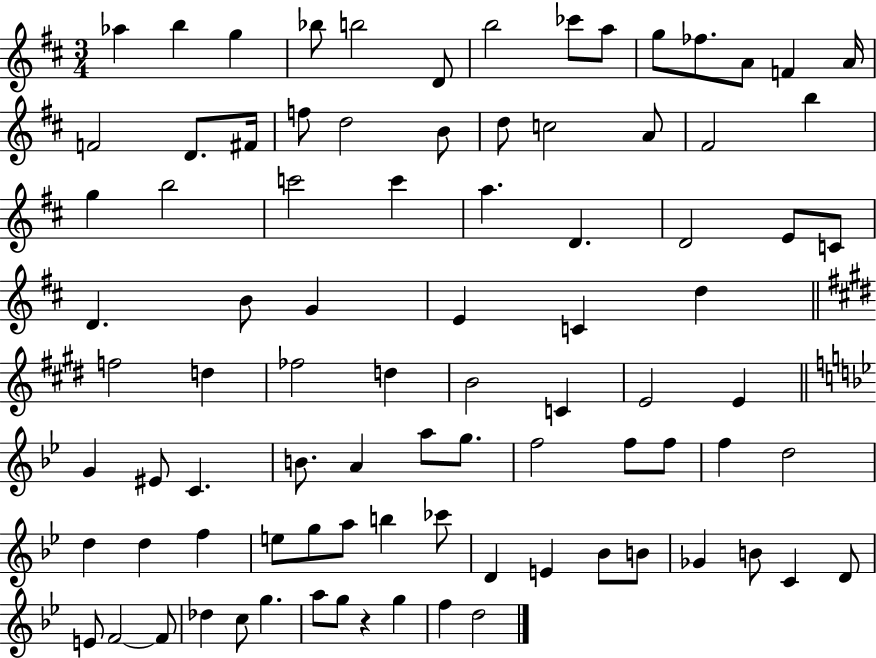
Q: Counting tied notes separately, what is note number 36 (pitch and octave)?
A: B4